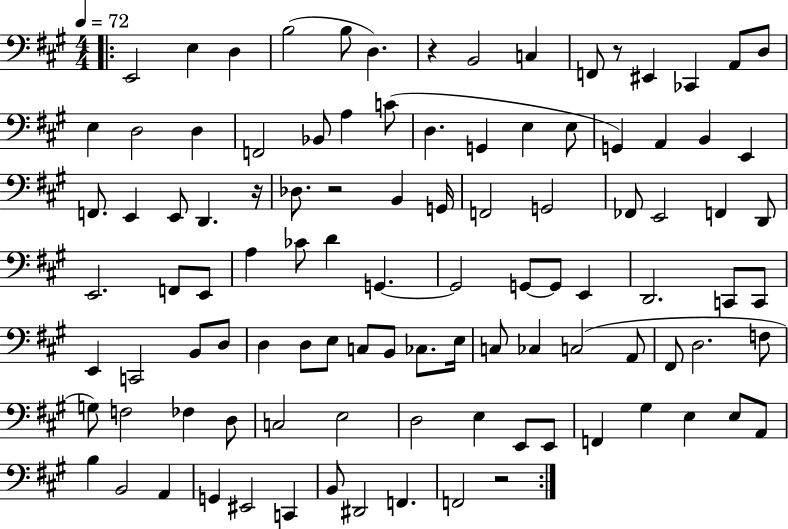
X:1
T:
M:4/4
L:1/8
Q:1/4=72
K:A clef=bass
|: E,,4 E,2 D,2 | (B,4 B, D,3) | z2 B,,4 =C,2 | =F,, z ^E,,2 _C,,2 A,, D, |
E,2 D,4 D,2 | =F,,4 _B,, A,2 (=C | D,3 =G,,2 E,2 E, | =G,,2) A,,2 B,,2 E,,2 |
=F,,3/2 E,,2 E,, D,,3 z/2 | _D,3/2 z4 B,,2 =G,,/2 | =F,,4 =G,,4 | _F,, E,,4 =F,,2 D,, |
E,,6 =F,, E,, | A,2 _C D2 =G,,3- | =G,,4 =G,,- =G,, E,,2 | D,,6 =C,, =C,, |
E,,2 =C,,4 B,, D, | D,2 D, E, =C, B,, _C,3/2 E,/2 | =C, _C,2 (=C,4 A,, | F,, D,6 =F, |
=G,) =F,4 _F,2 D, | =C,4 E,4 | D,4 E,2 E,, E,, | =F,,2 G,2 E,2 E, A,, |
B,2 B,,4 A,,2 | =G,,2 ^E,,4 =C,,2 | B,, ^D,,4 =F,,3 | =F,,4 z4 :|